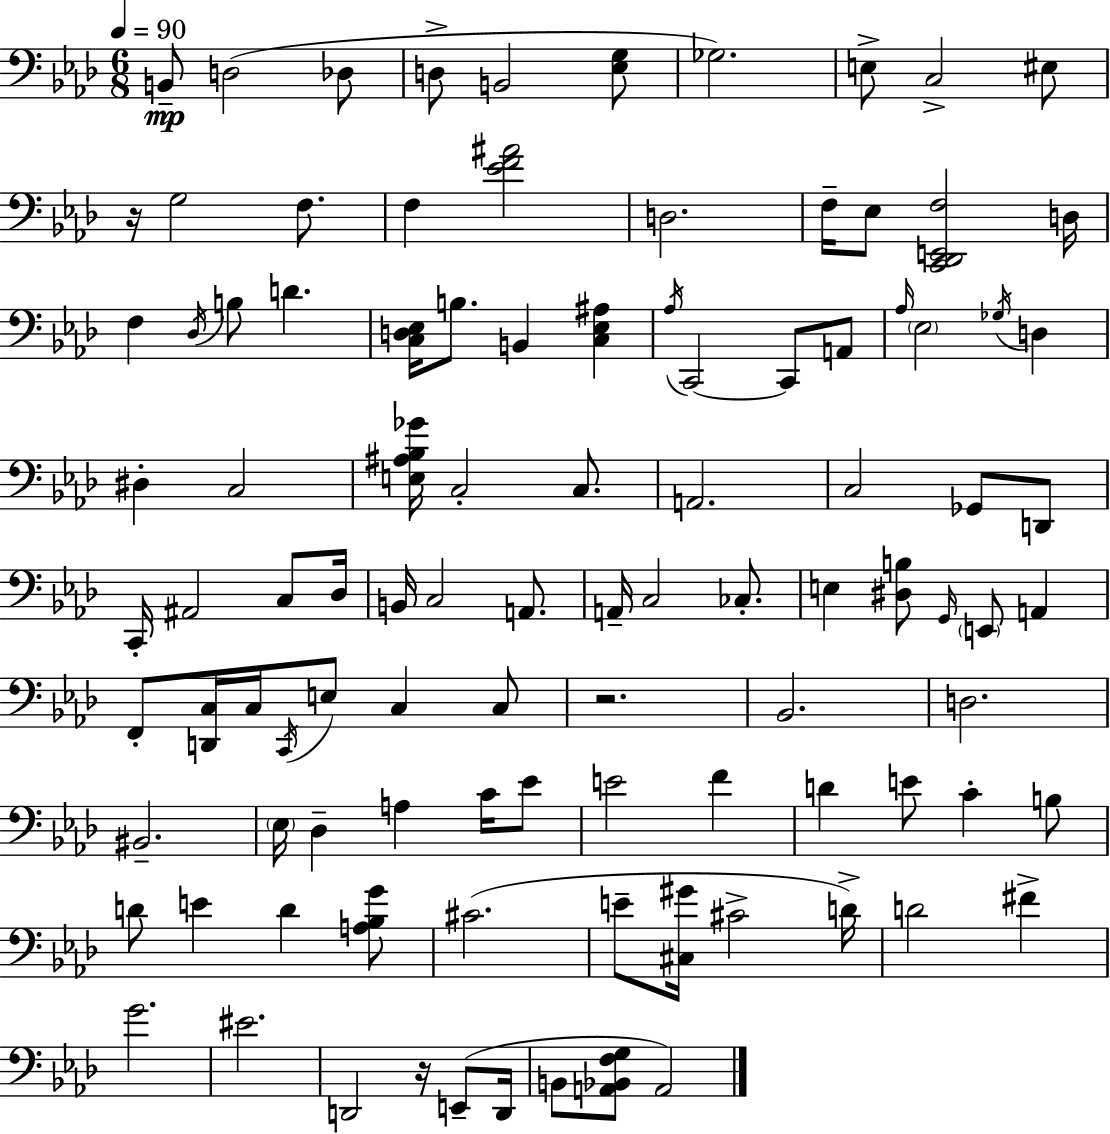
X:1
T:
M:6/8
L:1/8
Q:1/4=90
K:Ab clef=bass
!mp!!tenuto!=B,, (=D,4 _D, | !accent!=D, =B,,4 [E,G,] | _G,6) | !accent!=E, !accent!C,4 ^E, |
z/2 G,4 F,3/2 | F,2 [EF^A]4 | =D,6 | !tenuto!F,/2 E, [C,,D,,=E,,F,]4 =D,/2 |
F,2 {/D,/2} =B, =D3 | [C,=D,E,]/2 =B,3/2 =B,,2 [C,E,^A,]2 | {/A,/2} C,,4- C,, =A,, | {A,/2} E,4 {/_G,/2} =D,2 |
.^D,2 C,4 | [=E,^A,B,_G]/2 .C,4 C,3/2 | =A,,6 | C,4 _G,, =D,, |
.C,,/2 ^A,,4 C, D,/2 | =B,,/2 C,4 =A,,3/2 | !tenuto!=A,,/2 C,4 ._C,3/2 | =E,2 [^D,=B,] {G,,/2} =E,, =A,,2 |
.F,, [=D,,C,]/2 C,/2 {/C,,/2} =E, C,2 C, | z6 | B,,6 | =D,6 |
!tenuto!^B,,6 | E,/2 !tenuto!D,2 =A,2 C/2 E | =E4 F2 | =D2 =E .C2 =B, |
=D =E2 =D2 [=A,B,G] | (^C6 | !tenuto!=E [^C,^G]/2 !accent!^C4 !accent!=D/2) | =D4 !accent!^F2 |
G6 | ^E6 | =D,,4 z/2 (!tenuto!=E,, =D,,/2 | =B,, [=A,,_B,,F,G,] =A,,4) |]